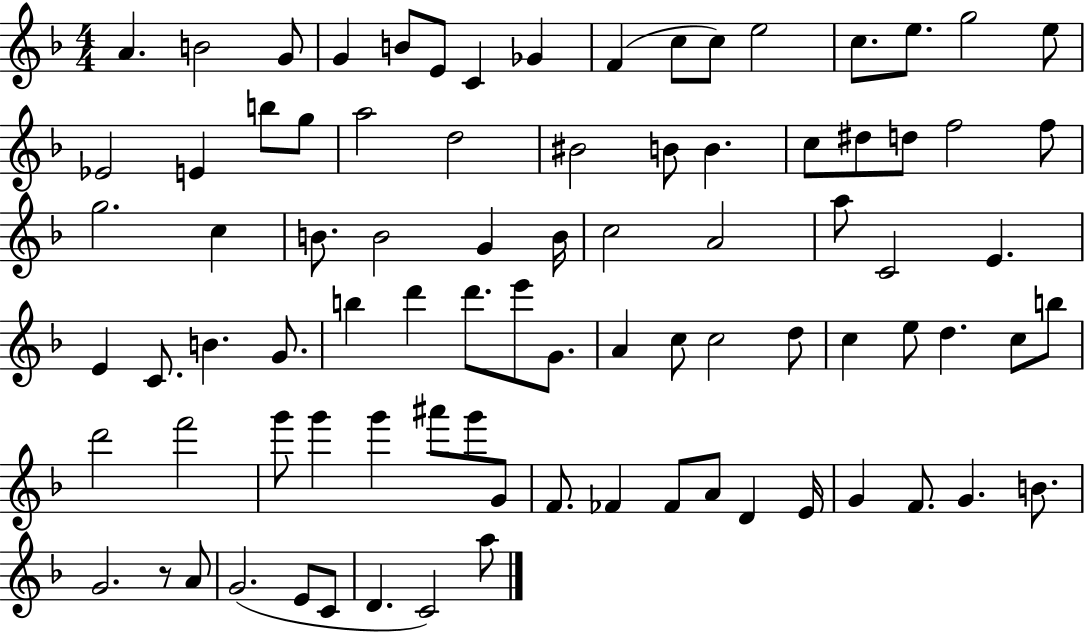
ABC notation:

X:1
T:
M:4/4
L:1/8
K:F
A3 =B4 G | G2 =B E C2 _G2 | (F2 c c) e4 | c3/2 e3/2 g4 e |
_E4 =E2 =b g | a4 d4 | ^B4 =B =B3 | c ^d =d f4 f |
g6 c2 | =B3/2 =B4 G2 =B/2 | c4 A4 | a C4 E3 |
E2 C3/2 =B3 G3/2 | =b2 d'2 d'3/2 e' G3/2 | A2 c c4 d | c2 e d3 c =b |
d'4 f'4 | g' g'2 g'2 ^a' g' G | F3/2 _F2 _F A D2 E/2 | G2 F3/2 G3 =B3/2 |
G6 z A | (G6 E C | D3 C4) a |]